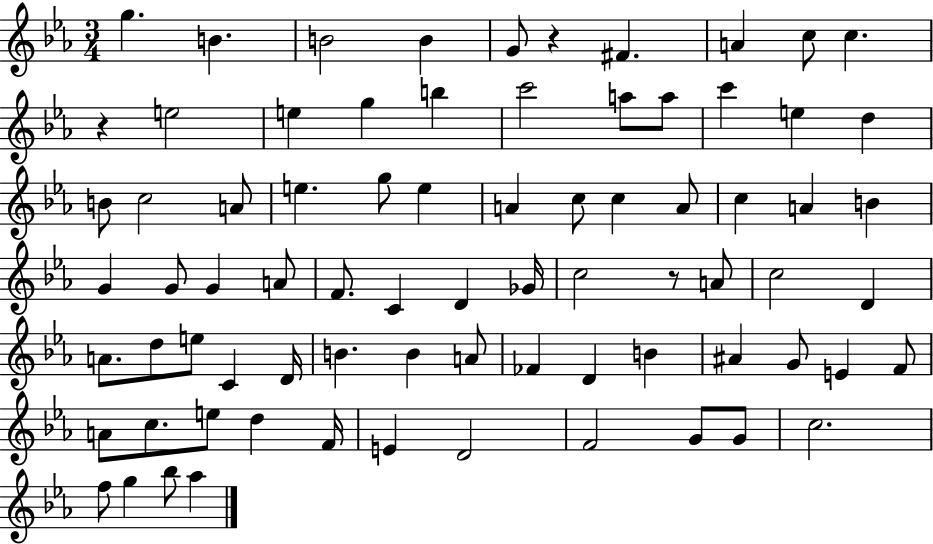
G5/q. B4/q. B4/h B4/q G4/e R/q F#4/q. A4/q C5/e C5/q. R/q E5/h E5/q G5/q B5/q C6/h A5/e A5/e C6/q E5/q D5/q B4/e C5/h A4/e E5/q. G5/e E5/q A4/q C5/e C5/q A4/e C5/q A4/q B4/q G4/q G4/e G4/q A4/e F4/e. C4/q D4/q Gb4/s C5/h R/e A4/e C5/h D4/q A4/e. D5/e E5/e C4/q D4/s B4/q. B4/q A4/e Fb4/q D4/q B4/q A#4/q G4/e E4/q F4/e A4/e C5/e. E5/e D5/q F4/s E4/q D4/h F4/h G4/e G4/e C5/h. F5/e G5/q Bb5/e Ab5/q